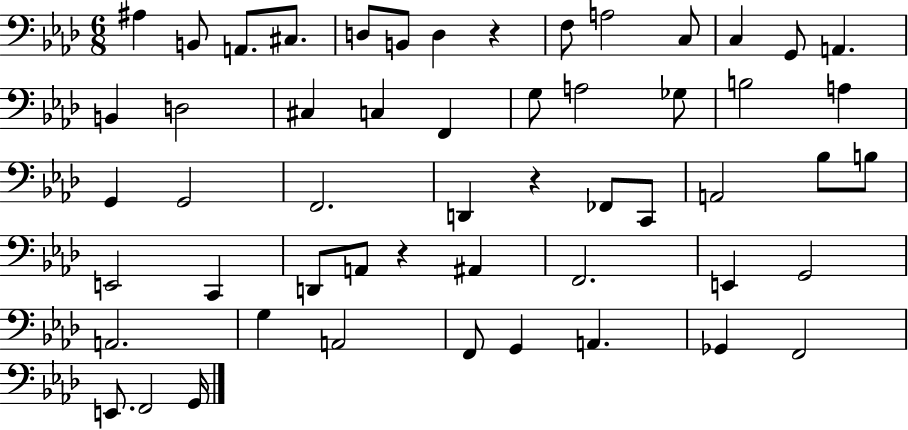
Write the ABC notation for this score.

X:1
T:
M:6/8
L:1/8
K:Ab clef=bass
^A,2 =B,, =A,,3/2 ^C,3/2 | =D, =B,, =D,2 z2 | F, =A,4 C, | C,2 G,, =A,,3 |
=B,,2 =D,4 | ^C,2 =C,2 F,,2 | G, =A,4 _G, | =B,4 =A,2 |
G,,2 G,,4 | F,,6 | =D,,2 z2 _F,, C,, | =A,,4 B, =B, |
=E,,4 C,,2 | =D,, =A,, z2 ^A,,2 | F,,6 | =E,,2 G,,4 |
=A,,6 | G,2 =A,,4 | F,, G,,2 =A,,3 | _G,,2 F,,4 |
=E,,3/2 F,,4 G,,/2 |]